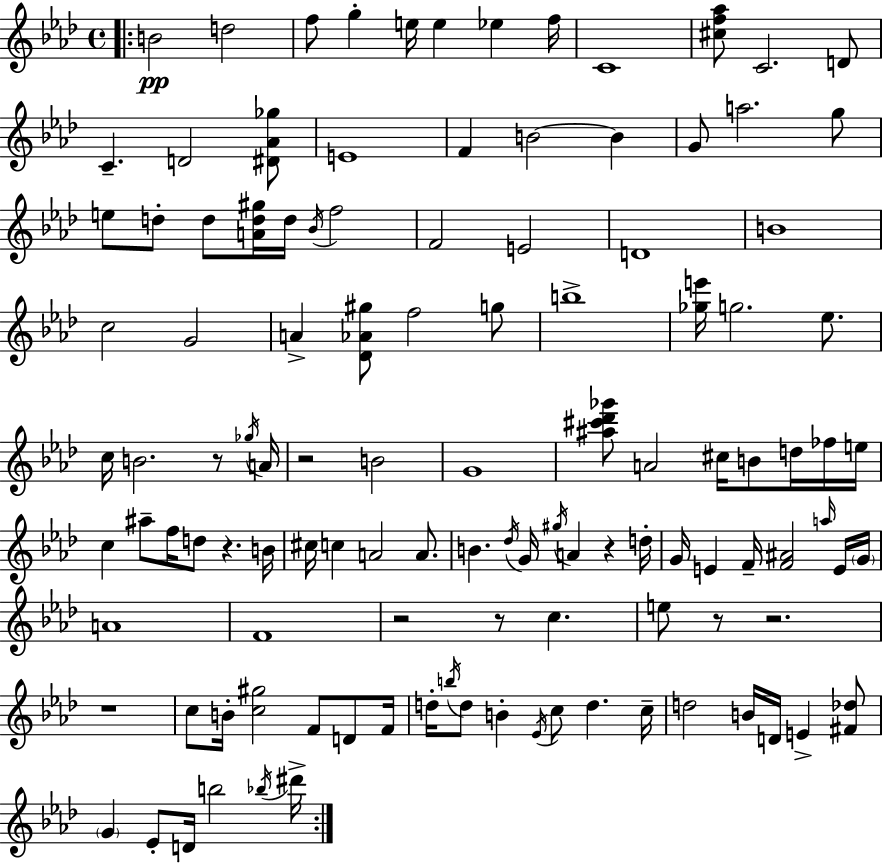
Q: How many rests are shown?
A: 9